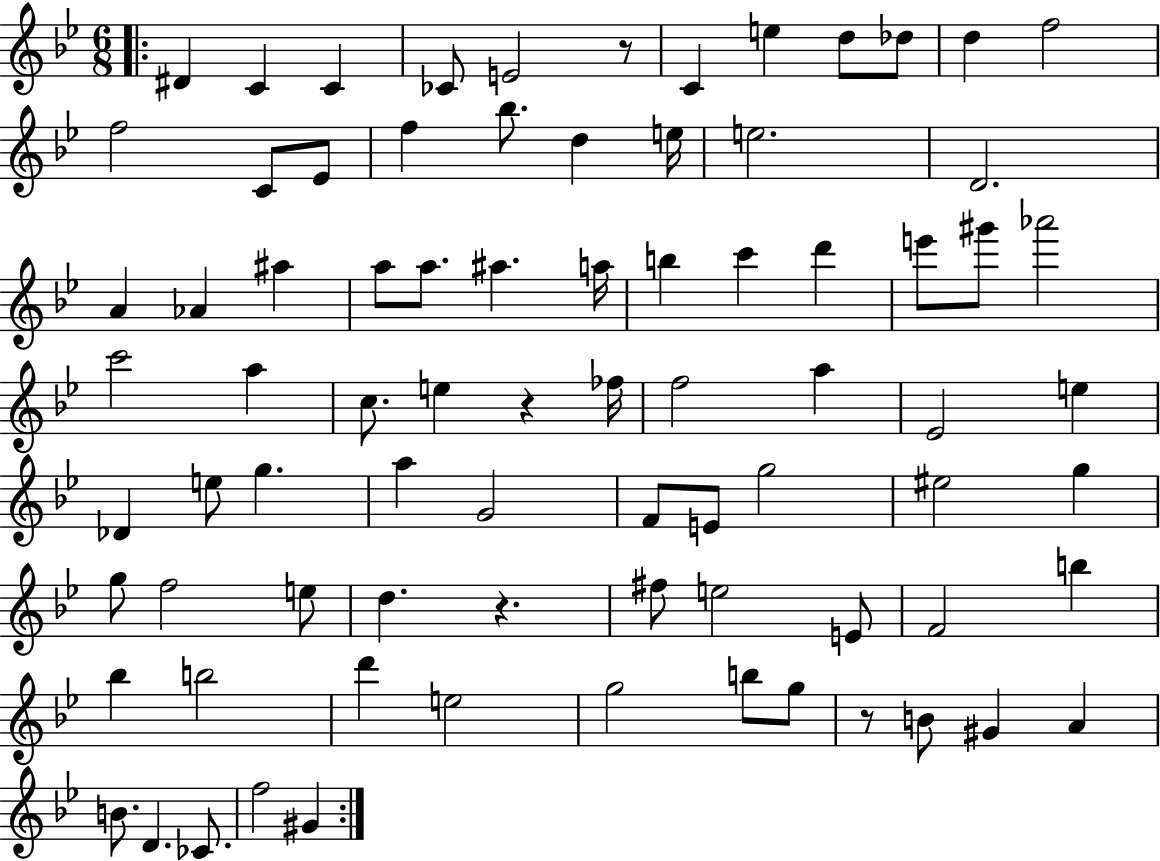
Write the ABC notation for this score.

X:1
T:
M:6/8
L:1/8
K:Bb
|: ^D2 C2 C2 | _C =E4 z | C2 =e2 d _d | d2 f4 |
f4 C E | f2 b3/2 d2 =e/2 | =e6 | D6 |
A2 _A2 ^a2 | a a3/2 ^a3 =a/2 | =b2 c'2 d'2 | =e' ^g' _a'4 |
c'4 a2 | c3/2 =e2 z2 _f/2 | f4 a2 | E4 =e2 |
_D2 =e g3 | a2 G4 | F =E g4 | ^e4 g2 |
g f4 =e | d3 z3 | ^f =e4 =E | F4 =b2 |
b2 =b4 | d'2 =e4 | g4 =b g | z =B ^G2 A2 |
=B3/2 D3 _C3/2 | f4 ^G2 :|